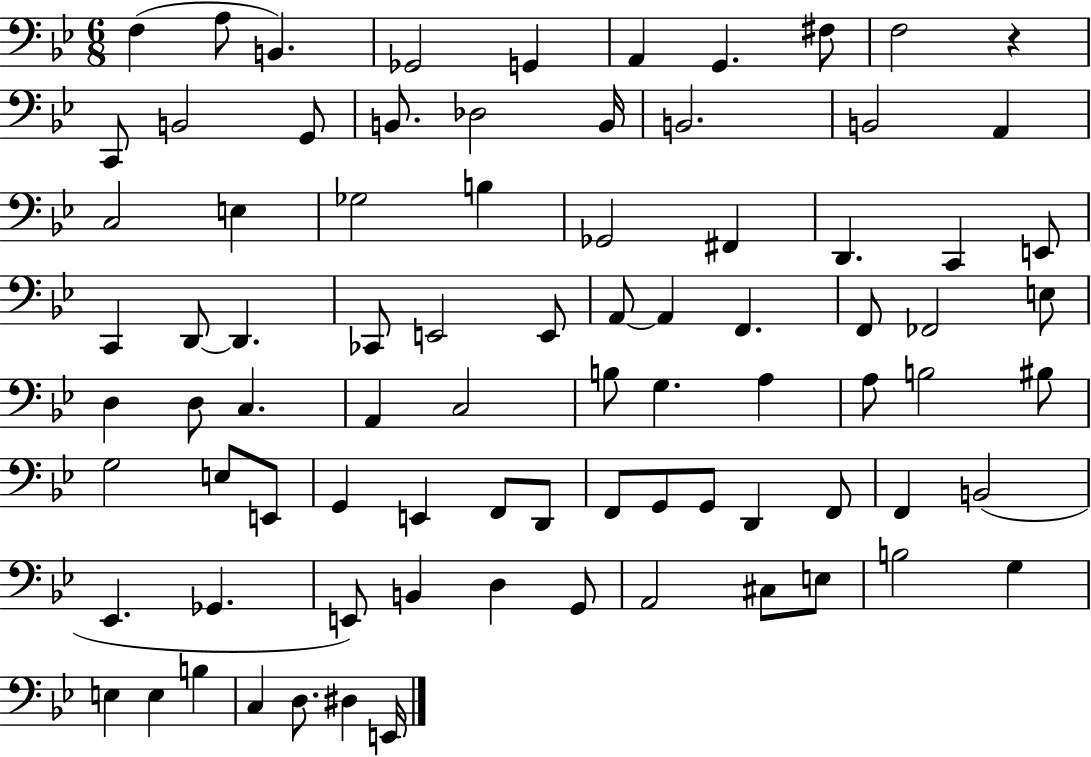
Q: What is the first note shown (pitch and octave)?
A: F3